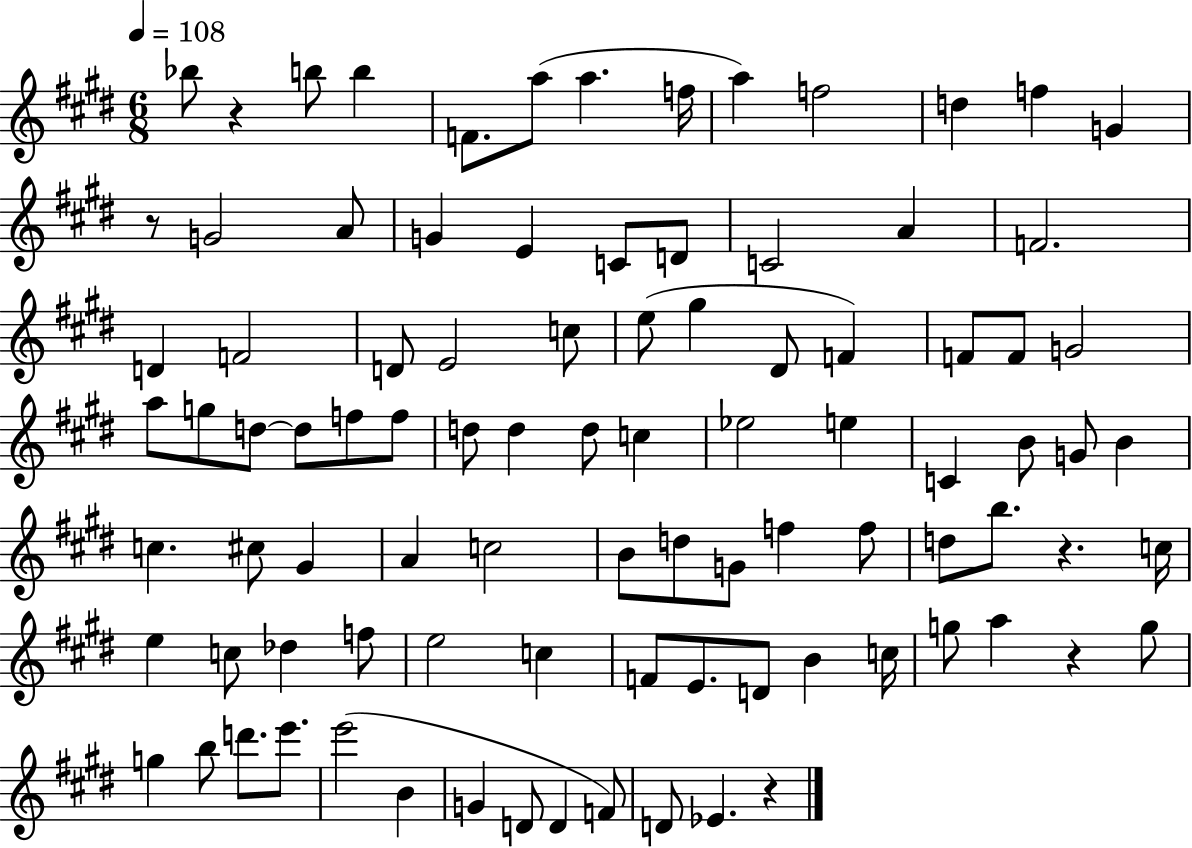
{
  \clef treble
  \numericTimeSignature
  \time 6/8
  \key e \major
  \tempo 4 = 108
  bes''8 r4 b''8 b''4 | f'8. a''8( a''4. f''16 | a''4) f''2 | d''4 f''4 g'4 | \break r8 g'2 a'8 | g'4 e'4 c'8 d'8 | c'2 a'4 | f'2. | \break d'4 f'2 | d'8 e'2 c''8 | e''8( gis''4 dis'8 f'4) | f'8 f'8 g'2 | \break a''8 g''8 d''8~ d''8 f''8 f''8 | d''8 d''4 d''8 c''4 | ees''2 e''4 | c'4 b'8 g'8 b'4 | \break c''4. cis''8 gis'4 | a'4 c''2 | b'8 d''8 g'8 f''4 f''8 | d''8 b''8. r4. c''16 | \break e''4 c''8 des''4 f''8 | e''2 c''4 | f'8 e'8. d'8 b'4 c''16 | g''8 a''4 r4 g''8 | \break g''4 b''8 d'''8. e'''8. | e'''2( b'4 | g'4 d'8 d'4 f'8) | d'8 ees'4. r4 | \break \bar "|."
}